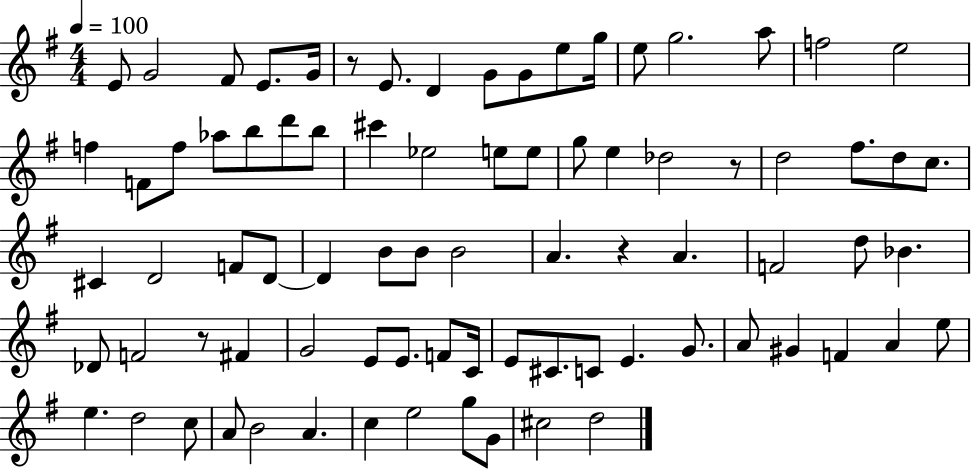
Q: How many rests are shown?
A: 4